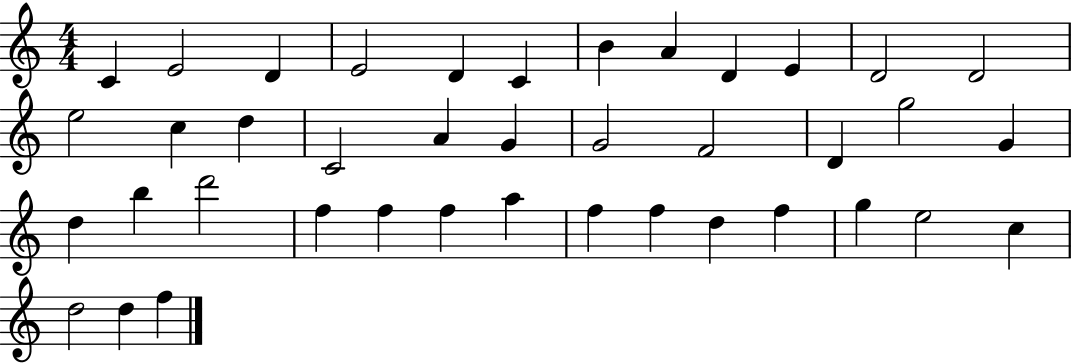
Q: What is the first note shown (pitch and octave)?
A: C4